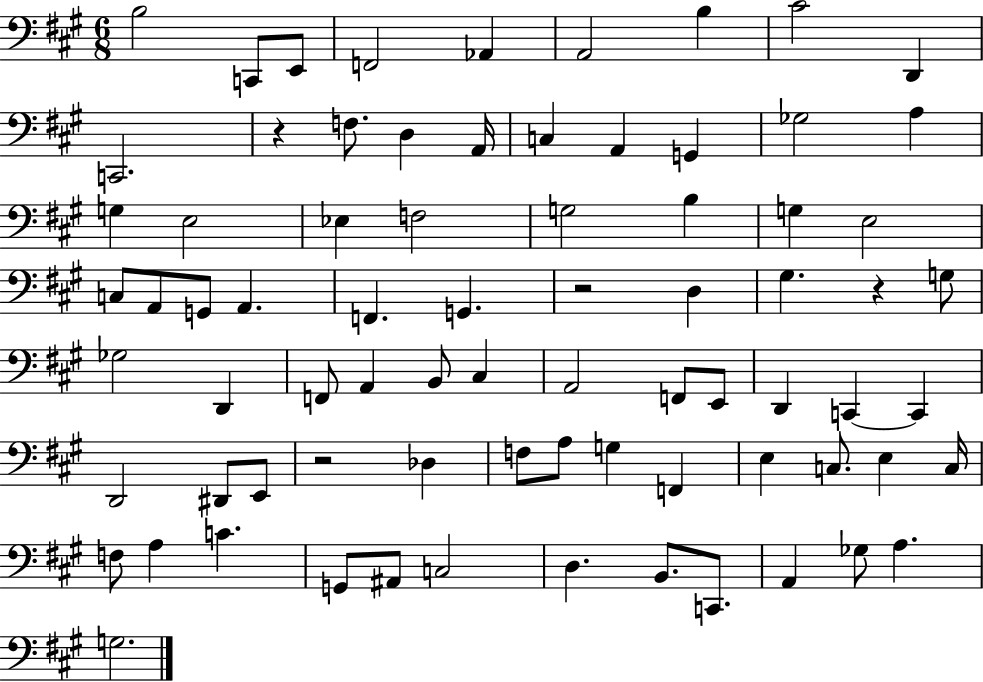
B3/h C2/e E2/e F2/h Ab2/q A2/h B3/q C#4/h D2/q C2/h. R/q F3/e. D3/q A2/s C3/q A2/q G2/q Gb3/h A3/q G3/q E3/h Eb3/q F3/h G3/h B3/q G3/q E3/h C3/e A2/e G2/e A2/q. F2/q. G2/q. R/h D3/q G#3/q. R/q G3/e Gb3/h D2/q F2/e A2/q B2/e C#3/q A2/h F2/e E2/e D2/q C2/q C2/q D2/h D#2/e E2/e R/h Db3/q F3/e A3/e G3/q F2/q E3/q C3/e. E3/q C3/s F3/e A3/q C4/q. G2/e A#2/e C3/h D3/q. B2/e. C2/e. A2/q Gb3/e A3/q. G3/h.